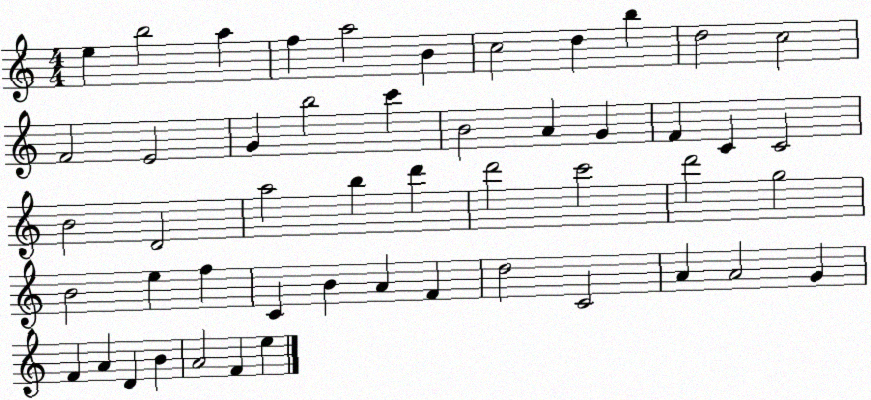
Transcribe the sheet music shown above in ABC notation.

X:1
T:
M:4/4
L:1/8
K:C
e2 b4 a2 | f2 a4 B2 | c4 d2 b2 | d4 c4 |
F4 E4 | G2 b4 c'2 | B4 A2 G2 | F2 C2 C4 |
B4 D4 | a4 b2 d'2 | d'4 c'4 | d'4 g4 |
B4 e2 f2 | C2 B2 A2 F2 | d4 C4 | A2 A4 G2 |
F2 A2 D2 B2 | A4 F2 e2 |]